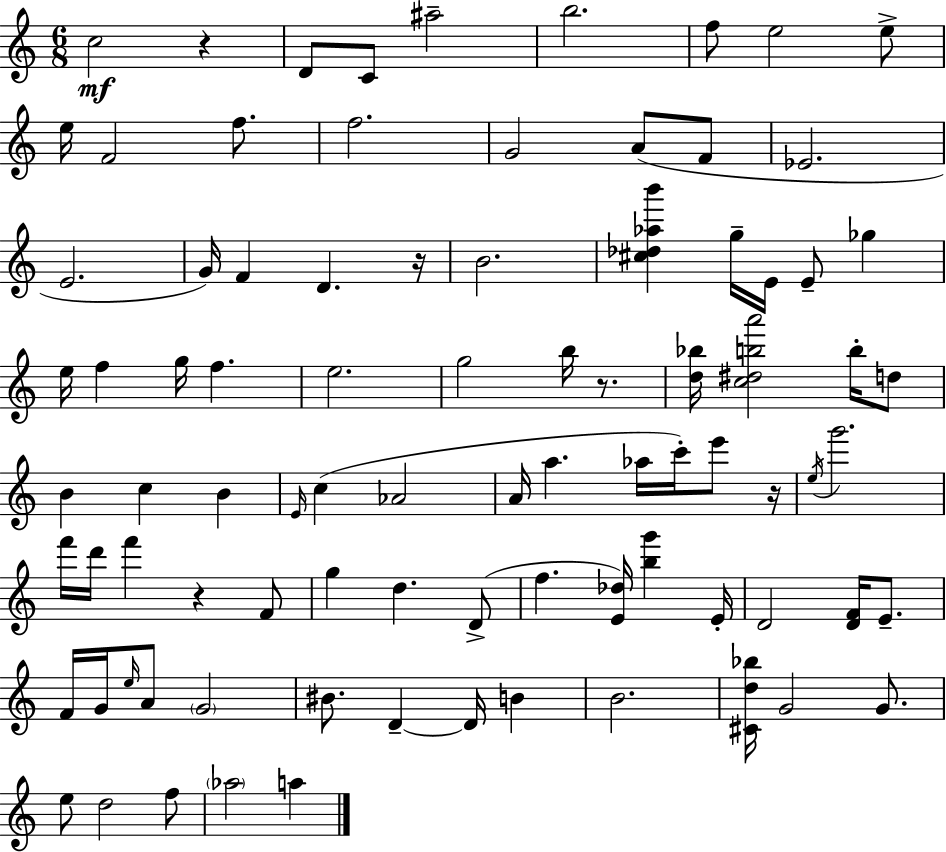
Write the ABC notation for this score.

X:1
T:
M:6/8
L:1/8
K:Am
!mf!c4 z2 | D C !tenuto!^a4 | b6 | f e4 !accent!e |
e/2 F4 f3/2 | f6 | G4 (A F | _E6 |
E6 | G/2) F2 D3 z/2 | B6 | [^c_d_ab']2 !tenuto!g/2 E/2 !tenuto!E _g2 |
e/2 f2 g/2 f3 | e6 | g4 b/2 z3/2 | [d_b]/2 [c^d=ba']4 .=b/2 =d |
B2 c2 B2 | {E/2} (c2 _A4 | A/2 a3 _a/2 .c'/2) e' z/2 | {/e/2} g'6 |
f'/2 d'/2 f'2 z2 F | g2 d3 (!accent!D | f3 [E_d]/2) [bg']2 .E/2 | D4 [DF]/2 !tenuto!E3/2 |
F/2 G/2 {e/2} A G4 | ^B3/2 !tenuto!D2- D/2 =B2 | B6 | [^Cd_b]/2 G4 G3/2 |
e d4 f | _a4 =a2 |]